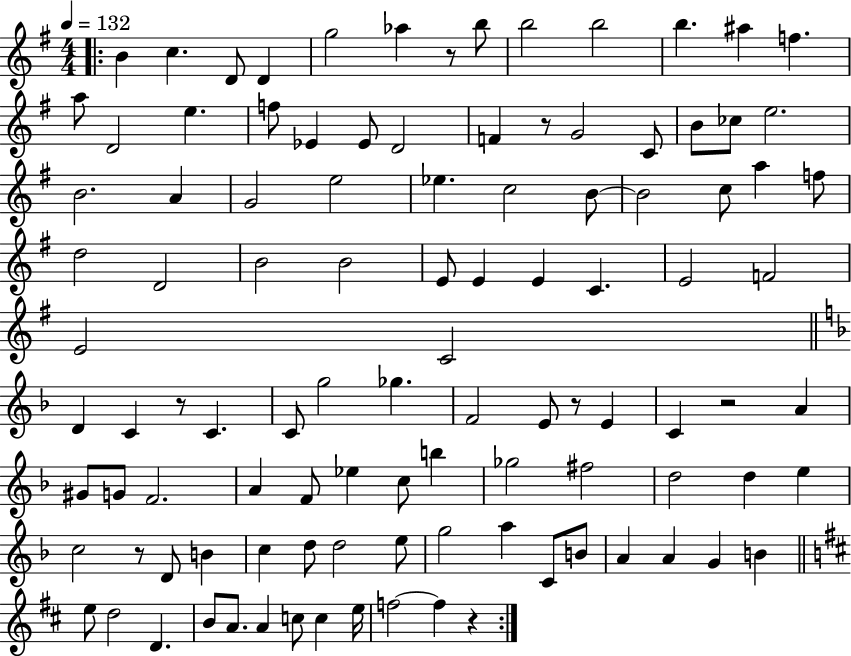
B4/q C5/q. D4/e D4/q G5/h Ab5/q R/e B5/e B5/h B5/h B5/q. A#5/q F5/q. A5/e D4/h E5/q. F5/e Eb4/q Eb4/e D4/h F4/q R/e G4/h C4/e B4/e Cb5/e E5/h. B4/h. A4/q G4/h E5/h Eb5/q. C5/h B4/e B4/h C5/e A5/q F5/e D5/h D4/h B4/h B4/h E4/e E4/q E4/q C4/q. E4/h F4/h E4/h C4/h D4/q C4/q R/e C4/q. C4/e G5/h Gb5/q. F4/h E4/e R/e E4/q C4/q R/h A4/q G#4/e G4/e F4/h. A4/q F4/e Eb5/q C5/e B5/q Gb5/h F#5/h D5/h D5/q E5/q C5/h R/e D4/e B4/q C5/q D5/e D5/h E5/e G5/h A5/q C4/e B4/e A4/q A4/q G4/q B4/q E5/e D5/h D4/q. B4/e A4/e. A4/q C5/e C5/q E5/s F5/h F5/q R/q